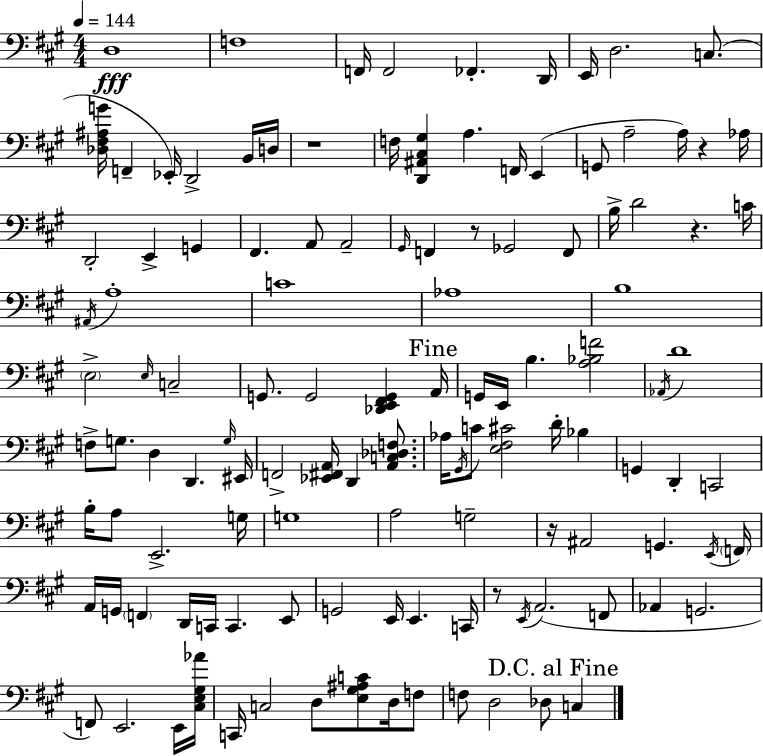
X:1
T:
M:4/4
L:1/8
Q:1/4=144
K:A clef=bass
!fff!D,8 | =F,8 | =F,,/2 =F,,4 ._F,,3 D,,/2 | E,,/2 D,6 (=C,3/2 |
[_D,F,^A,=G]/2 !tenuto!=F,,2 ._E,,/2) !accent!=D,,4 B,,/2 =D,/2 | z8 | =F,/2 [D,,^A,,C,G,]2 =A,3 =F,,/2 (E,,2 | =G,, !tenuto!A,4 A,/2) z2 _A,/2 |
.D,,4 !accent!E,,2 =G,,2 | F,,3 A,, !tenuto!A,,4 | {G,,/2} =F,,2 z _G,,4 =F,, | !accent!B,/2 D4 z3 =C/2 |
{/^A,,/2} .=A,8 | =C8 | _A,8 | B,8 |
!accent!E,4 {E,/2} !tenuto!=C,4 | =G,,3/2 =G,,4 [_D,,E,,F,,=G,,]2 A,,/2 "^Fine"| =G,,/2 E,,/2 B,3 [A,_B,=F]4 | {/_A,,/2} D8 |
!accent!=F, =G,3/2 D,2 D,,3 {=G,/2} ^E,,/2 | !accent!=F,,4 [_E,,^F,,A,,]/2 D,,2 [A,,=C,_D,=F,]3/2 | _A,/2 {/G,,/2} =C [E,F,^C]4 .D/2 _B,2 | =G,,2 .D,,2 =C,,4 |
.B,/2 A, !accent!E,,6 =G,/2 | =G,8 | A,4 !tenuto!=G,4 | z/2 ^A,,4 =G,,3 {/E,,/2} =F,,/2 |
A,,/2 =G,,/2 =F,,2 D,,/2 =C,,/2 =C,,3 E,, | =G,,4 E,,/2 E,,3 =C,,/2 | z {/E,,/2} (A,,6 =F,, | _A,,2 =G,,6 |
=F,,) E,,6 E,,/2 [C,E,G,_A]/2 | =C,,/2 =C,4 D, [E,G,^A,=C] D,/2 =F, | =F, D,4 _D, =C,2 "^D.C. al Fine"|]